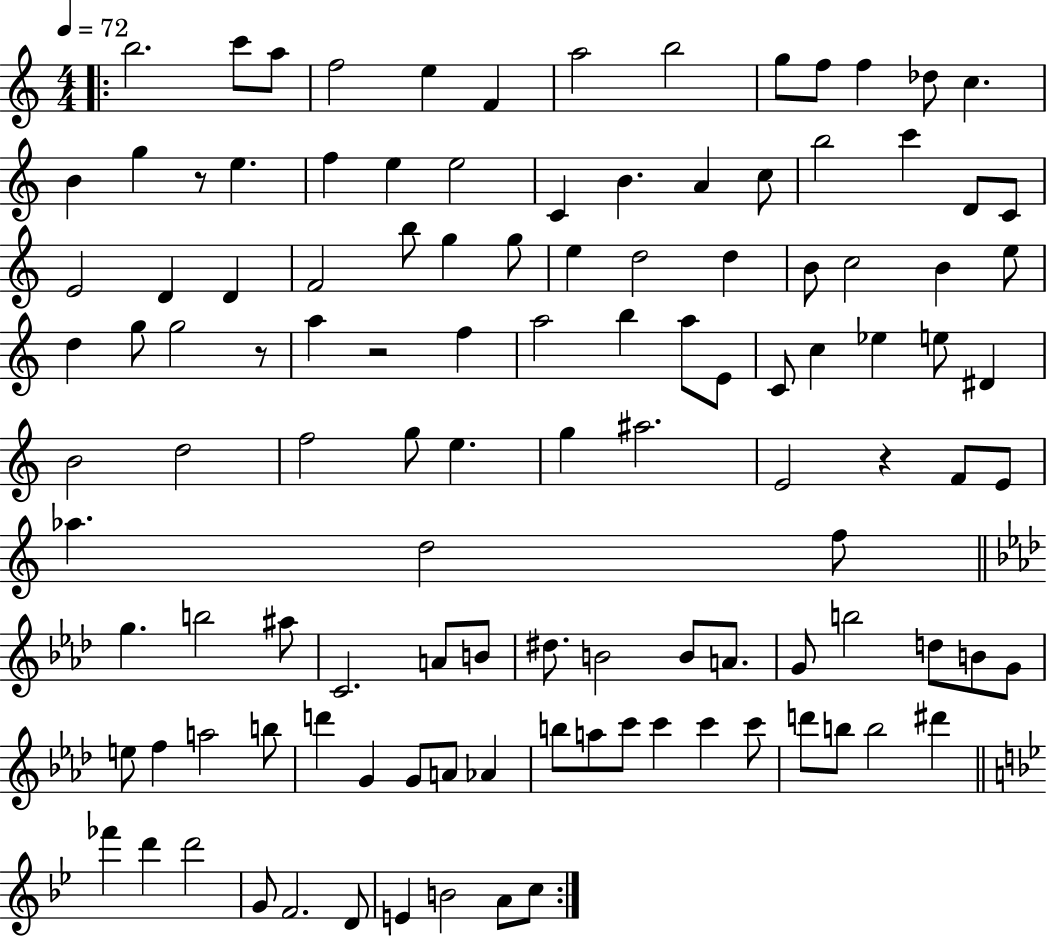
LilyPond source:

{
  \clef treble
  \numericTimeSignature
  \time 4/4
  \key c \major
  \tempo 4 = 72
  \repeat volta 2 { \bar ".|:" b''2. c'''8 a''8 | f''2 e''4 f'4 | a''2 b''2 | g''8 f''8 f''4 des''8 c''4. | \break b'4 g''4 r8 e''4. | f''4 e''4 e''2 | c'4 b'4. a'4 c''8 | b''2 c'''4 d'8 c'8 | \break e'2 d'4 d'4 | f'2 b''8 g''4 g''8 | e''4 d''2 d''4 | b'8 c''2 b'4 e''8 | \break d''4 g''8 g''2 r8 | a''4 r2 f''4 | a''2 b''4 a''8 e'8 | c'8 c''4 ees''4 e''8 dis'4 | \break b'2 d''2 | f''2 g''8 e''4. | g''4 ais''2. | e'2 r4 f'8 e'8 | \break aes''4. d''2 f''8 | \bar "||" \break \key aes \major g''4. b''2 ais''8 | c'2. a'8 b'8 | dis''8. b'2 b'8 a'8. | g'8 b''2 d''8 b'8 g'8 | \break e''8 f''4 a''2 b''8 | d'''4 g'4 g'8 a'8 aes'4 | b''8 a''8 c'''8 c'''4 c'''4 c'''8 | d'''8 b''8 b''2 dis'''4 | \break \bar "||" \break \key g \minor fes'''4 d'''4 d'''2 | g'8 f'2. d'8 | e'4 b'2 a'8 c''8 | }
}